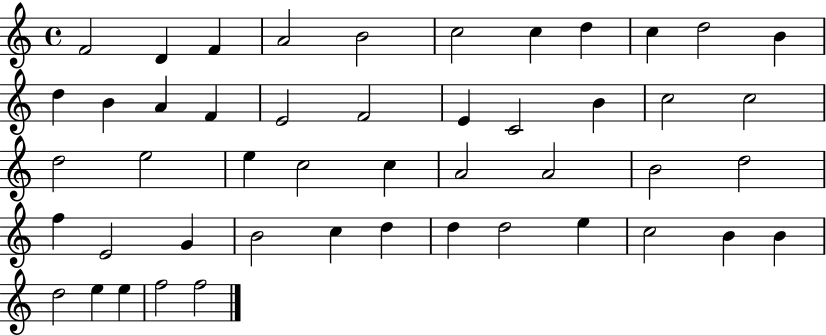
F4/h D4/q F4/q A4/h B4/h C5/h C5/q D5/q C5/q D5/h B4/q D5/q B4/q A4/q F4/q E4/h F4/h E4/q C4/h B4/q C5/h C5/h D5/h E5/h E5/q C5/h C5/q A4/h A4/h B4/h D5/h F5/q E4/h G4/q B4/h C5/q D5/q D5/q D5/h E5/q C5/h B4/q B4/q D5/h E5/q E5/q F5/h F5/h